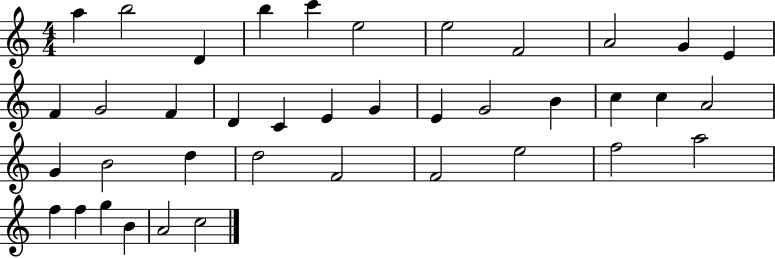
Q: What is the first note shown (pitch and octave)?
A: A5